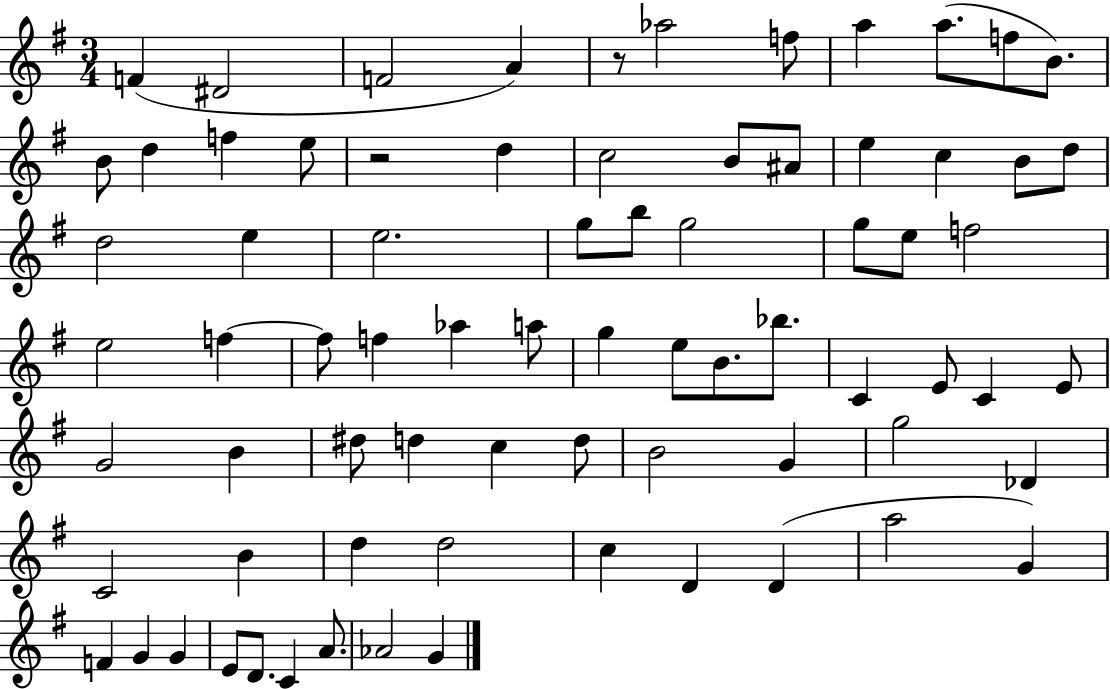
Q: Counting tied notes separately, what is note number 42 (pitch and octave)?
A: C4